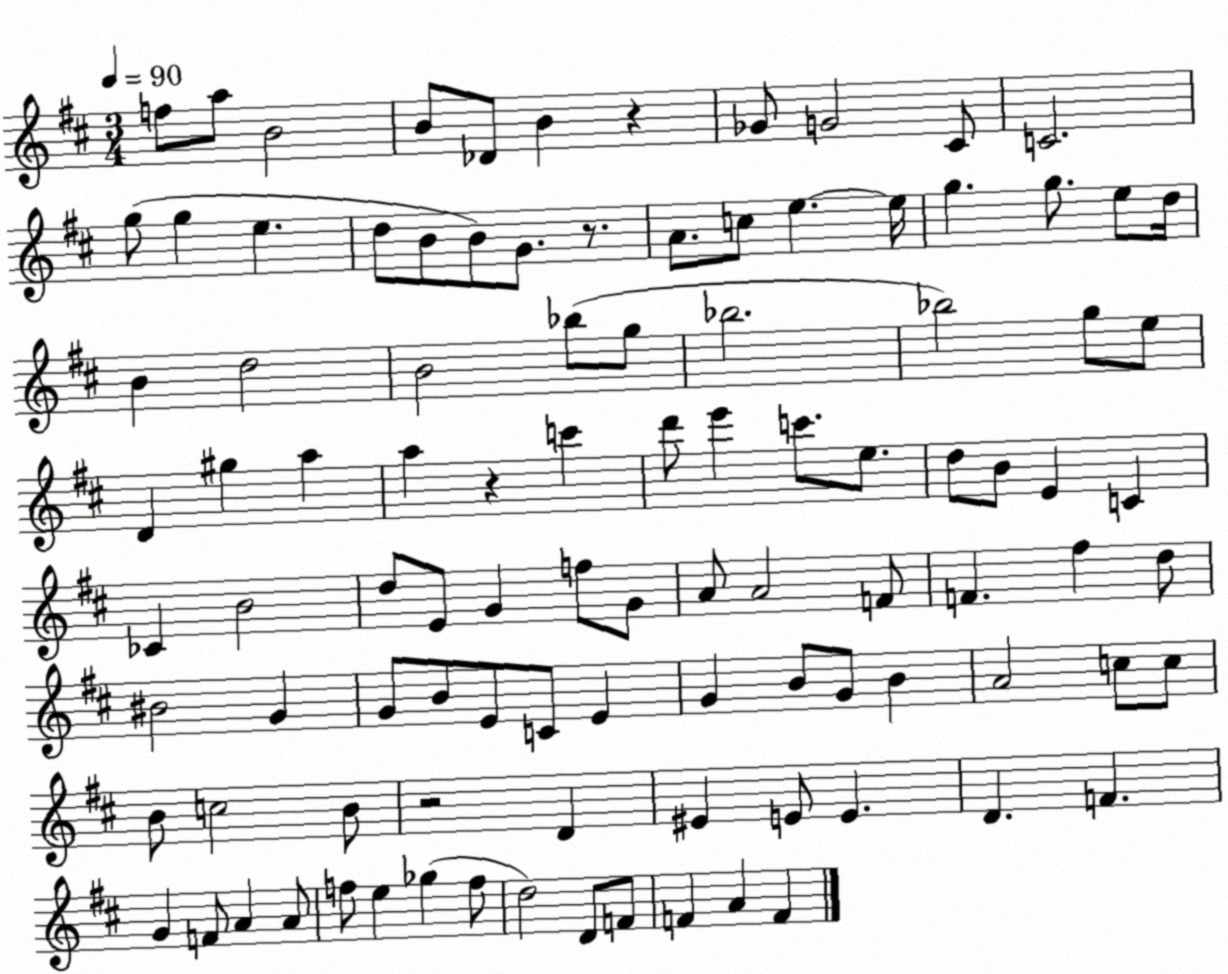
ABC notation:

X:1
T:
M:3/4
L:1/8
Q:1/4=90
K:D
=f a B4 | B _D B2 z2 | _G =G4 C | =C6 |
(g g2 e3 | d B B) G3/2 z3/2 | A3/2 =c e3- e/2 | g3 g3/2 e d/2 |
B2 d4 | B4 (_b g | _b6 | _b4) g e |
D2 ^g2 a2 | a2 z2 =c'2 | d' e'2 =c'3/2 e3/2 | d B E2 =C2 |
_C2 B4 | d E G2 =f G | A A4 =F | =F3 ^f2 d |
^B4 G2 | G B E =C E2 | G2 B G B2 | A4 =c =c |
B =c4 B | z4 D2 | ^E2 =E =E3 | D3 =F3 |
G2 =F A2 A | =f e2 (_g2 =f | d4) D =F | =F2 A2 =F2 |]